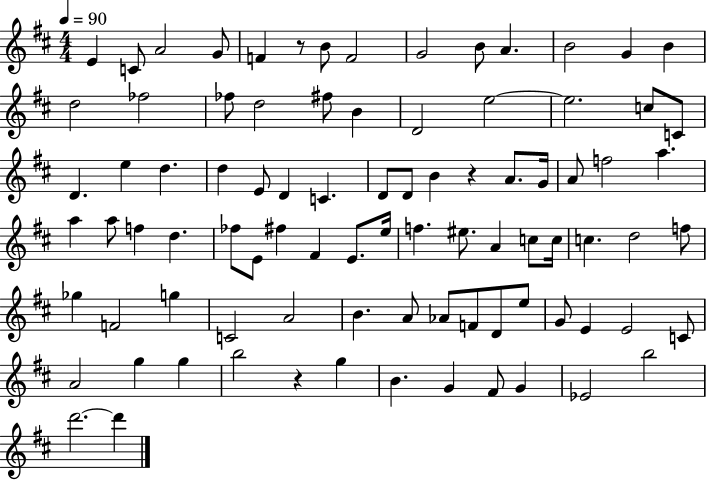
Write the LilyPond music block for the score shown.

{
  \clef treble
  \numericTimeSignature
  \time 4/4
  \key d \major
  \tempo 4 = 90
  e'4 c'8 a'2 g'8 | f'4 r8 b'8 f'2 | g'2 b'8 a'4. | b'2 g'4 b'4 | \break d''2 fes''2 | fes''8 d''2 fis''8 b'4 | d'2 e''2~ | e''2. c''8 c'8 | \break d'4. e''4 d''4. | d''4 e'8 d'4 c'4. | d'8 d'8 b'4 r4 a'8. g'16 | a'8 f''2 a''4. | \break a''4 a''8 f''4 d''4. | fes''8 e'8 fis''4 fis'4 e'8. e''16 | f''4. eis''8. a'4 c''8 c''16 | c''4. d''2 f''8 | \break ges''4 f'2 g''4 | c'2 a'2 | b'4. a'8 aes'8 f'8 d'8 e''8 | g'8 e'4 e'2 c'8 | \break a'2 g''4 g''4 | b''2 r4 g''4 | b'4. g'4 fis'8 g'4 | ees'2 b''2 | \break d'''2.~ d'''4 | \bar "|."
}